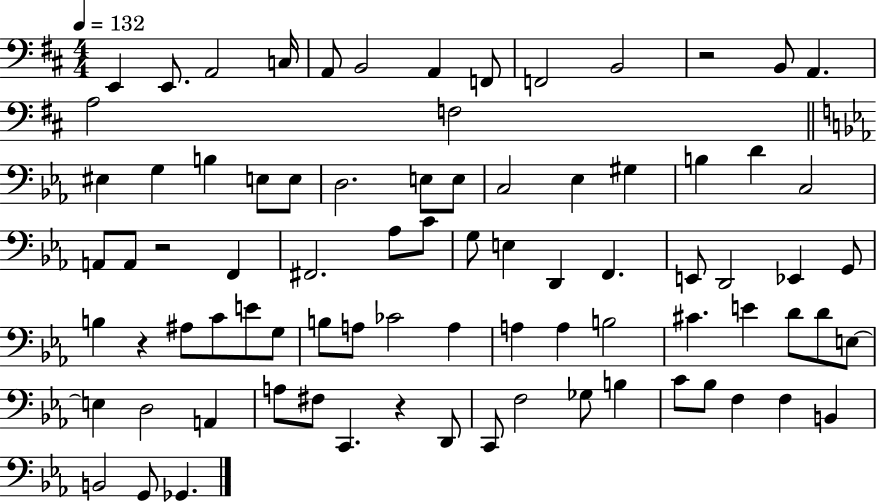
E2/q E2/e. A2/h C3/s A2/e B2/h A2/q F2/e F2/h B2/h R/h B2/e A2/q. A3/h F3/h E#3/q G3/q B3/q E3/e E3/e D3/h. E3/e E3/e C3/h Eb3/q G#3/q B3/q D4/q C3/h A2/e A2/e R/h F2/q F#2/h. Ab3/e C4/e G3/e E3/q D2/q F2/q. E2/e D2/h Eb2/q G2/e B3/q R/q A#3/e C4/e E4/e G3/e B3/e A3/e Cb4/h A3/q A3/q A3/q B3/h C#4/q. E4/q D4/e D4/e E3/e E3/q D3/h A2/q A3/e F#3/e C2/q. R/q D2/e C2/e F3/h Gb3/e B3/q C4/e Bb3/e F3/q F3/q B2/q B2/h G2/e Gb2/q.